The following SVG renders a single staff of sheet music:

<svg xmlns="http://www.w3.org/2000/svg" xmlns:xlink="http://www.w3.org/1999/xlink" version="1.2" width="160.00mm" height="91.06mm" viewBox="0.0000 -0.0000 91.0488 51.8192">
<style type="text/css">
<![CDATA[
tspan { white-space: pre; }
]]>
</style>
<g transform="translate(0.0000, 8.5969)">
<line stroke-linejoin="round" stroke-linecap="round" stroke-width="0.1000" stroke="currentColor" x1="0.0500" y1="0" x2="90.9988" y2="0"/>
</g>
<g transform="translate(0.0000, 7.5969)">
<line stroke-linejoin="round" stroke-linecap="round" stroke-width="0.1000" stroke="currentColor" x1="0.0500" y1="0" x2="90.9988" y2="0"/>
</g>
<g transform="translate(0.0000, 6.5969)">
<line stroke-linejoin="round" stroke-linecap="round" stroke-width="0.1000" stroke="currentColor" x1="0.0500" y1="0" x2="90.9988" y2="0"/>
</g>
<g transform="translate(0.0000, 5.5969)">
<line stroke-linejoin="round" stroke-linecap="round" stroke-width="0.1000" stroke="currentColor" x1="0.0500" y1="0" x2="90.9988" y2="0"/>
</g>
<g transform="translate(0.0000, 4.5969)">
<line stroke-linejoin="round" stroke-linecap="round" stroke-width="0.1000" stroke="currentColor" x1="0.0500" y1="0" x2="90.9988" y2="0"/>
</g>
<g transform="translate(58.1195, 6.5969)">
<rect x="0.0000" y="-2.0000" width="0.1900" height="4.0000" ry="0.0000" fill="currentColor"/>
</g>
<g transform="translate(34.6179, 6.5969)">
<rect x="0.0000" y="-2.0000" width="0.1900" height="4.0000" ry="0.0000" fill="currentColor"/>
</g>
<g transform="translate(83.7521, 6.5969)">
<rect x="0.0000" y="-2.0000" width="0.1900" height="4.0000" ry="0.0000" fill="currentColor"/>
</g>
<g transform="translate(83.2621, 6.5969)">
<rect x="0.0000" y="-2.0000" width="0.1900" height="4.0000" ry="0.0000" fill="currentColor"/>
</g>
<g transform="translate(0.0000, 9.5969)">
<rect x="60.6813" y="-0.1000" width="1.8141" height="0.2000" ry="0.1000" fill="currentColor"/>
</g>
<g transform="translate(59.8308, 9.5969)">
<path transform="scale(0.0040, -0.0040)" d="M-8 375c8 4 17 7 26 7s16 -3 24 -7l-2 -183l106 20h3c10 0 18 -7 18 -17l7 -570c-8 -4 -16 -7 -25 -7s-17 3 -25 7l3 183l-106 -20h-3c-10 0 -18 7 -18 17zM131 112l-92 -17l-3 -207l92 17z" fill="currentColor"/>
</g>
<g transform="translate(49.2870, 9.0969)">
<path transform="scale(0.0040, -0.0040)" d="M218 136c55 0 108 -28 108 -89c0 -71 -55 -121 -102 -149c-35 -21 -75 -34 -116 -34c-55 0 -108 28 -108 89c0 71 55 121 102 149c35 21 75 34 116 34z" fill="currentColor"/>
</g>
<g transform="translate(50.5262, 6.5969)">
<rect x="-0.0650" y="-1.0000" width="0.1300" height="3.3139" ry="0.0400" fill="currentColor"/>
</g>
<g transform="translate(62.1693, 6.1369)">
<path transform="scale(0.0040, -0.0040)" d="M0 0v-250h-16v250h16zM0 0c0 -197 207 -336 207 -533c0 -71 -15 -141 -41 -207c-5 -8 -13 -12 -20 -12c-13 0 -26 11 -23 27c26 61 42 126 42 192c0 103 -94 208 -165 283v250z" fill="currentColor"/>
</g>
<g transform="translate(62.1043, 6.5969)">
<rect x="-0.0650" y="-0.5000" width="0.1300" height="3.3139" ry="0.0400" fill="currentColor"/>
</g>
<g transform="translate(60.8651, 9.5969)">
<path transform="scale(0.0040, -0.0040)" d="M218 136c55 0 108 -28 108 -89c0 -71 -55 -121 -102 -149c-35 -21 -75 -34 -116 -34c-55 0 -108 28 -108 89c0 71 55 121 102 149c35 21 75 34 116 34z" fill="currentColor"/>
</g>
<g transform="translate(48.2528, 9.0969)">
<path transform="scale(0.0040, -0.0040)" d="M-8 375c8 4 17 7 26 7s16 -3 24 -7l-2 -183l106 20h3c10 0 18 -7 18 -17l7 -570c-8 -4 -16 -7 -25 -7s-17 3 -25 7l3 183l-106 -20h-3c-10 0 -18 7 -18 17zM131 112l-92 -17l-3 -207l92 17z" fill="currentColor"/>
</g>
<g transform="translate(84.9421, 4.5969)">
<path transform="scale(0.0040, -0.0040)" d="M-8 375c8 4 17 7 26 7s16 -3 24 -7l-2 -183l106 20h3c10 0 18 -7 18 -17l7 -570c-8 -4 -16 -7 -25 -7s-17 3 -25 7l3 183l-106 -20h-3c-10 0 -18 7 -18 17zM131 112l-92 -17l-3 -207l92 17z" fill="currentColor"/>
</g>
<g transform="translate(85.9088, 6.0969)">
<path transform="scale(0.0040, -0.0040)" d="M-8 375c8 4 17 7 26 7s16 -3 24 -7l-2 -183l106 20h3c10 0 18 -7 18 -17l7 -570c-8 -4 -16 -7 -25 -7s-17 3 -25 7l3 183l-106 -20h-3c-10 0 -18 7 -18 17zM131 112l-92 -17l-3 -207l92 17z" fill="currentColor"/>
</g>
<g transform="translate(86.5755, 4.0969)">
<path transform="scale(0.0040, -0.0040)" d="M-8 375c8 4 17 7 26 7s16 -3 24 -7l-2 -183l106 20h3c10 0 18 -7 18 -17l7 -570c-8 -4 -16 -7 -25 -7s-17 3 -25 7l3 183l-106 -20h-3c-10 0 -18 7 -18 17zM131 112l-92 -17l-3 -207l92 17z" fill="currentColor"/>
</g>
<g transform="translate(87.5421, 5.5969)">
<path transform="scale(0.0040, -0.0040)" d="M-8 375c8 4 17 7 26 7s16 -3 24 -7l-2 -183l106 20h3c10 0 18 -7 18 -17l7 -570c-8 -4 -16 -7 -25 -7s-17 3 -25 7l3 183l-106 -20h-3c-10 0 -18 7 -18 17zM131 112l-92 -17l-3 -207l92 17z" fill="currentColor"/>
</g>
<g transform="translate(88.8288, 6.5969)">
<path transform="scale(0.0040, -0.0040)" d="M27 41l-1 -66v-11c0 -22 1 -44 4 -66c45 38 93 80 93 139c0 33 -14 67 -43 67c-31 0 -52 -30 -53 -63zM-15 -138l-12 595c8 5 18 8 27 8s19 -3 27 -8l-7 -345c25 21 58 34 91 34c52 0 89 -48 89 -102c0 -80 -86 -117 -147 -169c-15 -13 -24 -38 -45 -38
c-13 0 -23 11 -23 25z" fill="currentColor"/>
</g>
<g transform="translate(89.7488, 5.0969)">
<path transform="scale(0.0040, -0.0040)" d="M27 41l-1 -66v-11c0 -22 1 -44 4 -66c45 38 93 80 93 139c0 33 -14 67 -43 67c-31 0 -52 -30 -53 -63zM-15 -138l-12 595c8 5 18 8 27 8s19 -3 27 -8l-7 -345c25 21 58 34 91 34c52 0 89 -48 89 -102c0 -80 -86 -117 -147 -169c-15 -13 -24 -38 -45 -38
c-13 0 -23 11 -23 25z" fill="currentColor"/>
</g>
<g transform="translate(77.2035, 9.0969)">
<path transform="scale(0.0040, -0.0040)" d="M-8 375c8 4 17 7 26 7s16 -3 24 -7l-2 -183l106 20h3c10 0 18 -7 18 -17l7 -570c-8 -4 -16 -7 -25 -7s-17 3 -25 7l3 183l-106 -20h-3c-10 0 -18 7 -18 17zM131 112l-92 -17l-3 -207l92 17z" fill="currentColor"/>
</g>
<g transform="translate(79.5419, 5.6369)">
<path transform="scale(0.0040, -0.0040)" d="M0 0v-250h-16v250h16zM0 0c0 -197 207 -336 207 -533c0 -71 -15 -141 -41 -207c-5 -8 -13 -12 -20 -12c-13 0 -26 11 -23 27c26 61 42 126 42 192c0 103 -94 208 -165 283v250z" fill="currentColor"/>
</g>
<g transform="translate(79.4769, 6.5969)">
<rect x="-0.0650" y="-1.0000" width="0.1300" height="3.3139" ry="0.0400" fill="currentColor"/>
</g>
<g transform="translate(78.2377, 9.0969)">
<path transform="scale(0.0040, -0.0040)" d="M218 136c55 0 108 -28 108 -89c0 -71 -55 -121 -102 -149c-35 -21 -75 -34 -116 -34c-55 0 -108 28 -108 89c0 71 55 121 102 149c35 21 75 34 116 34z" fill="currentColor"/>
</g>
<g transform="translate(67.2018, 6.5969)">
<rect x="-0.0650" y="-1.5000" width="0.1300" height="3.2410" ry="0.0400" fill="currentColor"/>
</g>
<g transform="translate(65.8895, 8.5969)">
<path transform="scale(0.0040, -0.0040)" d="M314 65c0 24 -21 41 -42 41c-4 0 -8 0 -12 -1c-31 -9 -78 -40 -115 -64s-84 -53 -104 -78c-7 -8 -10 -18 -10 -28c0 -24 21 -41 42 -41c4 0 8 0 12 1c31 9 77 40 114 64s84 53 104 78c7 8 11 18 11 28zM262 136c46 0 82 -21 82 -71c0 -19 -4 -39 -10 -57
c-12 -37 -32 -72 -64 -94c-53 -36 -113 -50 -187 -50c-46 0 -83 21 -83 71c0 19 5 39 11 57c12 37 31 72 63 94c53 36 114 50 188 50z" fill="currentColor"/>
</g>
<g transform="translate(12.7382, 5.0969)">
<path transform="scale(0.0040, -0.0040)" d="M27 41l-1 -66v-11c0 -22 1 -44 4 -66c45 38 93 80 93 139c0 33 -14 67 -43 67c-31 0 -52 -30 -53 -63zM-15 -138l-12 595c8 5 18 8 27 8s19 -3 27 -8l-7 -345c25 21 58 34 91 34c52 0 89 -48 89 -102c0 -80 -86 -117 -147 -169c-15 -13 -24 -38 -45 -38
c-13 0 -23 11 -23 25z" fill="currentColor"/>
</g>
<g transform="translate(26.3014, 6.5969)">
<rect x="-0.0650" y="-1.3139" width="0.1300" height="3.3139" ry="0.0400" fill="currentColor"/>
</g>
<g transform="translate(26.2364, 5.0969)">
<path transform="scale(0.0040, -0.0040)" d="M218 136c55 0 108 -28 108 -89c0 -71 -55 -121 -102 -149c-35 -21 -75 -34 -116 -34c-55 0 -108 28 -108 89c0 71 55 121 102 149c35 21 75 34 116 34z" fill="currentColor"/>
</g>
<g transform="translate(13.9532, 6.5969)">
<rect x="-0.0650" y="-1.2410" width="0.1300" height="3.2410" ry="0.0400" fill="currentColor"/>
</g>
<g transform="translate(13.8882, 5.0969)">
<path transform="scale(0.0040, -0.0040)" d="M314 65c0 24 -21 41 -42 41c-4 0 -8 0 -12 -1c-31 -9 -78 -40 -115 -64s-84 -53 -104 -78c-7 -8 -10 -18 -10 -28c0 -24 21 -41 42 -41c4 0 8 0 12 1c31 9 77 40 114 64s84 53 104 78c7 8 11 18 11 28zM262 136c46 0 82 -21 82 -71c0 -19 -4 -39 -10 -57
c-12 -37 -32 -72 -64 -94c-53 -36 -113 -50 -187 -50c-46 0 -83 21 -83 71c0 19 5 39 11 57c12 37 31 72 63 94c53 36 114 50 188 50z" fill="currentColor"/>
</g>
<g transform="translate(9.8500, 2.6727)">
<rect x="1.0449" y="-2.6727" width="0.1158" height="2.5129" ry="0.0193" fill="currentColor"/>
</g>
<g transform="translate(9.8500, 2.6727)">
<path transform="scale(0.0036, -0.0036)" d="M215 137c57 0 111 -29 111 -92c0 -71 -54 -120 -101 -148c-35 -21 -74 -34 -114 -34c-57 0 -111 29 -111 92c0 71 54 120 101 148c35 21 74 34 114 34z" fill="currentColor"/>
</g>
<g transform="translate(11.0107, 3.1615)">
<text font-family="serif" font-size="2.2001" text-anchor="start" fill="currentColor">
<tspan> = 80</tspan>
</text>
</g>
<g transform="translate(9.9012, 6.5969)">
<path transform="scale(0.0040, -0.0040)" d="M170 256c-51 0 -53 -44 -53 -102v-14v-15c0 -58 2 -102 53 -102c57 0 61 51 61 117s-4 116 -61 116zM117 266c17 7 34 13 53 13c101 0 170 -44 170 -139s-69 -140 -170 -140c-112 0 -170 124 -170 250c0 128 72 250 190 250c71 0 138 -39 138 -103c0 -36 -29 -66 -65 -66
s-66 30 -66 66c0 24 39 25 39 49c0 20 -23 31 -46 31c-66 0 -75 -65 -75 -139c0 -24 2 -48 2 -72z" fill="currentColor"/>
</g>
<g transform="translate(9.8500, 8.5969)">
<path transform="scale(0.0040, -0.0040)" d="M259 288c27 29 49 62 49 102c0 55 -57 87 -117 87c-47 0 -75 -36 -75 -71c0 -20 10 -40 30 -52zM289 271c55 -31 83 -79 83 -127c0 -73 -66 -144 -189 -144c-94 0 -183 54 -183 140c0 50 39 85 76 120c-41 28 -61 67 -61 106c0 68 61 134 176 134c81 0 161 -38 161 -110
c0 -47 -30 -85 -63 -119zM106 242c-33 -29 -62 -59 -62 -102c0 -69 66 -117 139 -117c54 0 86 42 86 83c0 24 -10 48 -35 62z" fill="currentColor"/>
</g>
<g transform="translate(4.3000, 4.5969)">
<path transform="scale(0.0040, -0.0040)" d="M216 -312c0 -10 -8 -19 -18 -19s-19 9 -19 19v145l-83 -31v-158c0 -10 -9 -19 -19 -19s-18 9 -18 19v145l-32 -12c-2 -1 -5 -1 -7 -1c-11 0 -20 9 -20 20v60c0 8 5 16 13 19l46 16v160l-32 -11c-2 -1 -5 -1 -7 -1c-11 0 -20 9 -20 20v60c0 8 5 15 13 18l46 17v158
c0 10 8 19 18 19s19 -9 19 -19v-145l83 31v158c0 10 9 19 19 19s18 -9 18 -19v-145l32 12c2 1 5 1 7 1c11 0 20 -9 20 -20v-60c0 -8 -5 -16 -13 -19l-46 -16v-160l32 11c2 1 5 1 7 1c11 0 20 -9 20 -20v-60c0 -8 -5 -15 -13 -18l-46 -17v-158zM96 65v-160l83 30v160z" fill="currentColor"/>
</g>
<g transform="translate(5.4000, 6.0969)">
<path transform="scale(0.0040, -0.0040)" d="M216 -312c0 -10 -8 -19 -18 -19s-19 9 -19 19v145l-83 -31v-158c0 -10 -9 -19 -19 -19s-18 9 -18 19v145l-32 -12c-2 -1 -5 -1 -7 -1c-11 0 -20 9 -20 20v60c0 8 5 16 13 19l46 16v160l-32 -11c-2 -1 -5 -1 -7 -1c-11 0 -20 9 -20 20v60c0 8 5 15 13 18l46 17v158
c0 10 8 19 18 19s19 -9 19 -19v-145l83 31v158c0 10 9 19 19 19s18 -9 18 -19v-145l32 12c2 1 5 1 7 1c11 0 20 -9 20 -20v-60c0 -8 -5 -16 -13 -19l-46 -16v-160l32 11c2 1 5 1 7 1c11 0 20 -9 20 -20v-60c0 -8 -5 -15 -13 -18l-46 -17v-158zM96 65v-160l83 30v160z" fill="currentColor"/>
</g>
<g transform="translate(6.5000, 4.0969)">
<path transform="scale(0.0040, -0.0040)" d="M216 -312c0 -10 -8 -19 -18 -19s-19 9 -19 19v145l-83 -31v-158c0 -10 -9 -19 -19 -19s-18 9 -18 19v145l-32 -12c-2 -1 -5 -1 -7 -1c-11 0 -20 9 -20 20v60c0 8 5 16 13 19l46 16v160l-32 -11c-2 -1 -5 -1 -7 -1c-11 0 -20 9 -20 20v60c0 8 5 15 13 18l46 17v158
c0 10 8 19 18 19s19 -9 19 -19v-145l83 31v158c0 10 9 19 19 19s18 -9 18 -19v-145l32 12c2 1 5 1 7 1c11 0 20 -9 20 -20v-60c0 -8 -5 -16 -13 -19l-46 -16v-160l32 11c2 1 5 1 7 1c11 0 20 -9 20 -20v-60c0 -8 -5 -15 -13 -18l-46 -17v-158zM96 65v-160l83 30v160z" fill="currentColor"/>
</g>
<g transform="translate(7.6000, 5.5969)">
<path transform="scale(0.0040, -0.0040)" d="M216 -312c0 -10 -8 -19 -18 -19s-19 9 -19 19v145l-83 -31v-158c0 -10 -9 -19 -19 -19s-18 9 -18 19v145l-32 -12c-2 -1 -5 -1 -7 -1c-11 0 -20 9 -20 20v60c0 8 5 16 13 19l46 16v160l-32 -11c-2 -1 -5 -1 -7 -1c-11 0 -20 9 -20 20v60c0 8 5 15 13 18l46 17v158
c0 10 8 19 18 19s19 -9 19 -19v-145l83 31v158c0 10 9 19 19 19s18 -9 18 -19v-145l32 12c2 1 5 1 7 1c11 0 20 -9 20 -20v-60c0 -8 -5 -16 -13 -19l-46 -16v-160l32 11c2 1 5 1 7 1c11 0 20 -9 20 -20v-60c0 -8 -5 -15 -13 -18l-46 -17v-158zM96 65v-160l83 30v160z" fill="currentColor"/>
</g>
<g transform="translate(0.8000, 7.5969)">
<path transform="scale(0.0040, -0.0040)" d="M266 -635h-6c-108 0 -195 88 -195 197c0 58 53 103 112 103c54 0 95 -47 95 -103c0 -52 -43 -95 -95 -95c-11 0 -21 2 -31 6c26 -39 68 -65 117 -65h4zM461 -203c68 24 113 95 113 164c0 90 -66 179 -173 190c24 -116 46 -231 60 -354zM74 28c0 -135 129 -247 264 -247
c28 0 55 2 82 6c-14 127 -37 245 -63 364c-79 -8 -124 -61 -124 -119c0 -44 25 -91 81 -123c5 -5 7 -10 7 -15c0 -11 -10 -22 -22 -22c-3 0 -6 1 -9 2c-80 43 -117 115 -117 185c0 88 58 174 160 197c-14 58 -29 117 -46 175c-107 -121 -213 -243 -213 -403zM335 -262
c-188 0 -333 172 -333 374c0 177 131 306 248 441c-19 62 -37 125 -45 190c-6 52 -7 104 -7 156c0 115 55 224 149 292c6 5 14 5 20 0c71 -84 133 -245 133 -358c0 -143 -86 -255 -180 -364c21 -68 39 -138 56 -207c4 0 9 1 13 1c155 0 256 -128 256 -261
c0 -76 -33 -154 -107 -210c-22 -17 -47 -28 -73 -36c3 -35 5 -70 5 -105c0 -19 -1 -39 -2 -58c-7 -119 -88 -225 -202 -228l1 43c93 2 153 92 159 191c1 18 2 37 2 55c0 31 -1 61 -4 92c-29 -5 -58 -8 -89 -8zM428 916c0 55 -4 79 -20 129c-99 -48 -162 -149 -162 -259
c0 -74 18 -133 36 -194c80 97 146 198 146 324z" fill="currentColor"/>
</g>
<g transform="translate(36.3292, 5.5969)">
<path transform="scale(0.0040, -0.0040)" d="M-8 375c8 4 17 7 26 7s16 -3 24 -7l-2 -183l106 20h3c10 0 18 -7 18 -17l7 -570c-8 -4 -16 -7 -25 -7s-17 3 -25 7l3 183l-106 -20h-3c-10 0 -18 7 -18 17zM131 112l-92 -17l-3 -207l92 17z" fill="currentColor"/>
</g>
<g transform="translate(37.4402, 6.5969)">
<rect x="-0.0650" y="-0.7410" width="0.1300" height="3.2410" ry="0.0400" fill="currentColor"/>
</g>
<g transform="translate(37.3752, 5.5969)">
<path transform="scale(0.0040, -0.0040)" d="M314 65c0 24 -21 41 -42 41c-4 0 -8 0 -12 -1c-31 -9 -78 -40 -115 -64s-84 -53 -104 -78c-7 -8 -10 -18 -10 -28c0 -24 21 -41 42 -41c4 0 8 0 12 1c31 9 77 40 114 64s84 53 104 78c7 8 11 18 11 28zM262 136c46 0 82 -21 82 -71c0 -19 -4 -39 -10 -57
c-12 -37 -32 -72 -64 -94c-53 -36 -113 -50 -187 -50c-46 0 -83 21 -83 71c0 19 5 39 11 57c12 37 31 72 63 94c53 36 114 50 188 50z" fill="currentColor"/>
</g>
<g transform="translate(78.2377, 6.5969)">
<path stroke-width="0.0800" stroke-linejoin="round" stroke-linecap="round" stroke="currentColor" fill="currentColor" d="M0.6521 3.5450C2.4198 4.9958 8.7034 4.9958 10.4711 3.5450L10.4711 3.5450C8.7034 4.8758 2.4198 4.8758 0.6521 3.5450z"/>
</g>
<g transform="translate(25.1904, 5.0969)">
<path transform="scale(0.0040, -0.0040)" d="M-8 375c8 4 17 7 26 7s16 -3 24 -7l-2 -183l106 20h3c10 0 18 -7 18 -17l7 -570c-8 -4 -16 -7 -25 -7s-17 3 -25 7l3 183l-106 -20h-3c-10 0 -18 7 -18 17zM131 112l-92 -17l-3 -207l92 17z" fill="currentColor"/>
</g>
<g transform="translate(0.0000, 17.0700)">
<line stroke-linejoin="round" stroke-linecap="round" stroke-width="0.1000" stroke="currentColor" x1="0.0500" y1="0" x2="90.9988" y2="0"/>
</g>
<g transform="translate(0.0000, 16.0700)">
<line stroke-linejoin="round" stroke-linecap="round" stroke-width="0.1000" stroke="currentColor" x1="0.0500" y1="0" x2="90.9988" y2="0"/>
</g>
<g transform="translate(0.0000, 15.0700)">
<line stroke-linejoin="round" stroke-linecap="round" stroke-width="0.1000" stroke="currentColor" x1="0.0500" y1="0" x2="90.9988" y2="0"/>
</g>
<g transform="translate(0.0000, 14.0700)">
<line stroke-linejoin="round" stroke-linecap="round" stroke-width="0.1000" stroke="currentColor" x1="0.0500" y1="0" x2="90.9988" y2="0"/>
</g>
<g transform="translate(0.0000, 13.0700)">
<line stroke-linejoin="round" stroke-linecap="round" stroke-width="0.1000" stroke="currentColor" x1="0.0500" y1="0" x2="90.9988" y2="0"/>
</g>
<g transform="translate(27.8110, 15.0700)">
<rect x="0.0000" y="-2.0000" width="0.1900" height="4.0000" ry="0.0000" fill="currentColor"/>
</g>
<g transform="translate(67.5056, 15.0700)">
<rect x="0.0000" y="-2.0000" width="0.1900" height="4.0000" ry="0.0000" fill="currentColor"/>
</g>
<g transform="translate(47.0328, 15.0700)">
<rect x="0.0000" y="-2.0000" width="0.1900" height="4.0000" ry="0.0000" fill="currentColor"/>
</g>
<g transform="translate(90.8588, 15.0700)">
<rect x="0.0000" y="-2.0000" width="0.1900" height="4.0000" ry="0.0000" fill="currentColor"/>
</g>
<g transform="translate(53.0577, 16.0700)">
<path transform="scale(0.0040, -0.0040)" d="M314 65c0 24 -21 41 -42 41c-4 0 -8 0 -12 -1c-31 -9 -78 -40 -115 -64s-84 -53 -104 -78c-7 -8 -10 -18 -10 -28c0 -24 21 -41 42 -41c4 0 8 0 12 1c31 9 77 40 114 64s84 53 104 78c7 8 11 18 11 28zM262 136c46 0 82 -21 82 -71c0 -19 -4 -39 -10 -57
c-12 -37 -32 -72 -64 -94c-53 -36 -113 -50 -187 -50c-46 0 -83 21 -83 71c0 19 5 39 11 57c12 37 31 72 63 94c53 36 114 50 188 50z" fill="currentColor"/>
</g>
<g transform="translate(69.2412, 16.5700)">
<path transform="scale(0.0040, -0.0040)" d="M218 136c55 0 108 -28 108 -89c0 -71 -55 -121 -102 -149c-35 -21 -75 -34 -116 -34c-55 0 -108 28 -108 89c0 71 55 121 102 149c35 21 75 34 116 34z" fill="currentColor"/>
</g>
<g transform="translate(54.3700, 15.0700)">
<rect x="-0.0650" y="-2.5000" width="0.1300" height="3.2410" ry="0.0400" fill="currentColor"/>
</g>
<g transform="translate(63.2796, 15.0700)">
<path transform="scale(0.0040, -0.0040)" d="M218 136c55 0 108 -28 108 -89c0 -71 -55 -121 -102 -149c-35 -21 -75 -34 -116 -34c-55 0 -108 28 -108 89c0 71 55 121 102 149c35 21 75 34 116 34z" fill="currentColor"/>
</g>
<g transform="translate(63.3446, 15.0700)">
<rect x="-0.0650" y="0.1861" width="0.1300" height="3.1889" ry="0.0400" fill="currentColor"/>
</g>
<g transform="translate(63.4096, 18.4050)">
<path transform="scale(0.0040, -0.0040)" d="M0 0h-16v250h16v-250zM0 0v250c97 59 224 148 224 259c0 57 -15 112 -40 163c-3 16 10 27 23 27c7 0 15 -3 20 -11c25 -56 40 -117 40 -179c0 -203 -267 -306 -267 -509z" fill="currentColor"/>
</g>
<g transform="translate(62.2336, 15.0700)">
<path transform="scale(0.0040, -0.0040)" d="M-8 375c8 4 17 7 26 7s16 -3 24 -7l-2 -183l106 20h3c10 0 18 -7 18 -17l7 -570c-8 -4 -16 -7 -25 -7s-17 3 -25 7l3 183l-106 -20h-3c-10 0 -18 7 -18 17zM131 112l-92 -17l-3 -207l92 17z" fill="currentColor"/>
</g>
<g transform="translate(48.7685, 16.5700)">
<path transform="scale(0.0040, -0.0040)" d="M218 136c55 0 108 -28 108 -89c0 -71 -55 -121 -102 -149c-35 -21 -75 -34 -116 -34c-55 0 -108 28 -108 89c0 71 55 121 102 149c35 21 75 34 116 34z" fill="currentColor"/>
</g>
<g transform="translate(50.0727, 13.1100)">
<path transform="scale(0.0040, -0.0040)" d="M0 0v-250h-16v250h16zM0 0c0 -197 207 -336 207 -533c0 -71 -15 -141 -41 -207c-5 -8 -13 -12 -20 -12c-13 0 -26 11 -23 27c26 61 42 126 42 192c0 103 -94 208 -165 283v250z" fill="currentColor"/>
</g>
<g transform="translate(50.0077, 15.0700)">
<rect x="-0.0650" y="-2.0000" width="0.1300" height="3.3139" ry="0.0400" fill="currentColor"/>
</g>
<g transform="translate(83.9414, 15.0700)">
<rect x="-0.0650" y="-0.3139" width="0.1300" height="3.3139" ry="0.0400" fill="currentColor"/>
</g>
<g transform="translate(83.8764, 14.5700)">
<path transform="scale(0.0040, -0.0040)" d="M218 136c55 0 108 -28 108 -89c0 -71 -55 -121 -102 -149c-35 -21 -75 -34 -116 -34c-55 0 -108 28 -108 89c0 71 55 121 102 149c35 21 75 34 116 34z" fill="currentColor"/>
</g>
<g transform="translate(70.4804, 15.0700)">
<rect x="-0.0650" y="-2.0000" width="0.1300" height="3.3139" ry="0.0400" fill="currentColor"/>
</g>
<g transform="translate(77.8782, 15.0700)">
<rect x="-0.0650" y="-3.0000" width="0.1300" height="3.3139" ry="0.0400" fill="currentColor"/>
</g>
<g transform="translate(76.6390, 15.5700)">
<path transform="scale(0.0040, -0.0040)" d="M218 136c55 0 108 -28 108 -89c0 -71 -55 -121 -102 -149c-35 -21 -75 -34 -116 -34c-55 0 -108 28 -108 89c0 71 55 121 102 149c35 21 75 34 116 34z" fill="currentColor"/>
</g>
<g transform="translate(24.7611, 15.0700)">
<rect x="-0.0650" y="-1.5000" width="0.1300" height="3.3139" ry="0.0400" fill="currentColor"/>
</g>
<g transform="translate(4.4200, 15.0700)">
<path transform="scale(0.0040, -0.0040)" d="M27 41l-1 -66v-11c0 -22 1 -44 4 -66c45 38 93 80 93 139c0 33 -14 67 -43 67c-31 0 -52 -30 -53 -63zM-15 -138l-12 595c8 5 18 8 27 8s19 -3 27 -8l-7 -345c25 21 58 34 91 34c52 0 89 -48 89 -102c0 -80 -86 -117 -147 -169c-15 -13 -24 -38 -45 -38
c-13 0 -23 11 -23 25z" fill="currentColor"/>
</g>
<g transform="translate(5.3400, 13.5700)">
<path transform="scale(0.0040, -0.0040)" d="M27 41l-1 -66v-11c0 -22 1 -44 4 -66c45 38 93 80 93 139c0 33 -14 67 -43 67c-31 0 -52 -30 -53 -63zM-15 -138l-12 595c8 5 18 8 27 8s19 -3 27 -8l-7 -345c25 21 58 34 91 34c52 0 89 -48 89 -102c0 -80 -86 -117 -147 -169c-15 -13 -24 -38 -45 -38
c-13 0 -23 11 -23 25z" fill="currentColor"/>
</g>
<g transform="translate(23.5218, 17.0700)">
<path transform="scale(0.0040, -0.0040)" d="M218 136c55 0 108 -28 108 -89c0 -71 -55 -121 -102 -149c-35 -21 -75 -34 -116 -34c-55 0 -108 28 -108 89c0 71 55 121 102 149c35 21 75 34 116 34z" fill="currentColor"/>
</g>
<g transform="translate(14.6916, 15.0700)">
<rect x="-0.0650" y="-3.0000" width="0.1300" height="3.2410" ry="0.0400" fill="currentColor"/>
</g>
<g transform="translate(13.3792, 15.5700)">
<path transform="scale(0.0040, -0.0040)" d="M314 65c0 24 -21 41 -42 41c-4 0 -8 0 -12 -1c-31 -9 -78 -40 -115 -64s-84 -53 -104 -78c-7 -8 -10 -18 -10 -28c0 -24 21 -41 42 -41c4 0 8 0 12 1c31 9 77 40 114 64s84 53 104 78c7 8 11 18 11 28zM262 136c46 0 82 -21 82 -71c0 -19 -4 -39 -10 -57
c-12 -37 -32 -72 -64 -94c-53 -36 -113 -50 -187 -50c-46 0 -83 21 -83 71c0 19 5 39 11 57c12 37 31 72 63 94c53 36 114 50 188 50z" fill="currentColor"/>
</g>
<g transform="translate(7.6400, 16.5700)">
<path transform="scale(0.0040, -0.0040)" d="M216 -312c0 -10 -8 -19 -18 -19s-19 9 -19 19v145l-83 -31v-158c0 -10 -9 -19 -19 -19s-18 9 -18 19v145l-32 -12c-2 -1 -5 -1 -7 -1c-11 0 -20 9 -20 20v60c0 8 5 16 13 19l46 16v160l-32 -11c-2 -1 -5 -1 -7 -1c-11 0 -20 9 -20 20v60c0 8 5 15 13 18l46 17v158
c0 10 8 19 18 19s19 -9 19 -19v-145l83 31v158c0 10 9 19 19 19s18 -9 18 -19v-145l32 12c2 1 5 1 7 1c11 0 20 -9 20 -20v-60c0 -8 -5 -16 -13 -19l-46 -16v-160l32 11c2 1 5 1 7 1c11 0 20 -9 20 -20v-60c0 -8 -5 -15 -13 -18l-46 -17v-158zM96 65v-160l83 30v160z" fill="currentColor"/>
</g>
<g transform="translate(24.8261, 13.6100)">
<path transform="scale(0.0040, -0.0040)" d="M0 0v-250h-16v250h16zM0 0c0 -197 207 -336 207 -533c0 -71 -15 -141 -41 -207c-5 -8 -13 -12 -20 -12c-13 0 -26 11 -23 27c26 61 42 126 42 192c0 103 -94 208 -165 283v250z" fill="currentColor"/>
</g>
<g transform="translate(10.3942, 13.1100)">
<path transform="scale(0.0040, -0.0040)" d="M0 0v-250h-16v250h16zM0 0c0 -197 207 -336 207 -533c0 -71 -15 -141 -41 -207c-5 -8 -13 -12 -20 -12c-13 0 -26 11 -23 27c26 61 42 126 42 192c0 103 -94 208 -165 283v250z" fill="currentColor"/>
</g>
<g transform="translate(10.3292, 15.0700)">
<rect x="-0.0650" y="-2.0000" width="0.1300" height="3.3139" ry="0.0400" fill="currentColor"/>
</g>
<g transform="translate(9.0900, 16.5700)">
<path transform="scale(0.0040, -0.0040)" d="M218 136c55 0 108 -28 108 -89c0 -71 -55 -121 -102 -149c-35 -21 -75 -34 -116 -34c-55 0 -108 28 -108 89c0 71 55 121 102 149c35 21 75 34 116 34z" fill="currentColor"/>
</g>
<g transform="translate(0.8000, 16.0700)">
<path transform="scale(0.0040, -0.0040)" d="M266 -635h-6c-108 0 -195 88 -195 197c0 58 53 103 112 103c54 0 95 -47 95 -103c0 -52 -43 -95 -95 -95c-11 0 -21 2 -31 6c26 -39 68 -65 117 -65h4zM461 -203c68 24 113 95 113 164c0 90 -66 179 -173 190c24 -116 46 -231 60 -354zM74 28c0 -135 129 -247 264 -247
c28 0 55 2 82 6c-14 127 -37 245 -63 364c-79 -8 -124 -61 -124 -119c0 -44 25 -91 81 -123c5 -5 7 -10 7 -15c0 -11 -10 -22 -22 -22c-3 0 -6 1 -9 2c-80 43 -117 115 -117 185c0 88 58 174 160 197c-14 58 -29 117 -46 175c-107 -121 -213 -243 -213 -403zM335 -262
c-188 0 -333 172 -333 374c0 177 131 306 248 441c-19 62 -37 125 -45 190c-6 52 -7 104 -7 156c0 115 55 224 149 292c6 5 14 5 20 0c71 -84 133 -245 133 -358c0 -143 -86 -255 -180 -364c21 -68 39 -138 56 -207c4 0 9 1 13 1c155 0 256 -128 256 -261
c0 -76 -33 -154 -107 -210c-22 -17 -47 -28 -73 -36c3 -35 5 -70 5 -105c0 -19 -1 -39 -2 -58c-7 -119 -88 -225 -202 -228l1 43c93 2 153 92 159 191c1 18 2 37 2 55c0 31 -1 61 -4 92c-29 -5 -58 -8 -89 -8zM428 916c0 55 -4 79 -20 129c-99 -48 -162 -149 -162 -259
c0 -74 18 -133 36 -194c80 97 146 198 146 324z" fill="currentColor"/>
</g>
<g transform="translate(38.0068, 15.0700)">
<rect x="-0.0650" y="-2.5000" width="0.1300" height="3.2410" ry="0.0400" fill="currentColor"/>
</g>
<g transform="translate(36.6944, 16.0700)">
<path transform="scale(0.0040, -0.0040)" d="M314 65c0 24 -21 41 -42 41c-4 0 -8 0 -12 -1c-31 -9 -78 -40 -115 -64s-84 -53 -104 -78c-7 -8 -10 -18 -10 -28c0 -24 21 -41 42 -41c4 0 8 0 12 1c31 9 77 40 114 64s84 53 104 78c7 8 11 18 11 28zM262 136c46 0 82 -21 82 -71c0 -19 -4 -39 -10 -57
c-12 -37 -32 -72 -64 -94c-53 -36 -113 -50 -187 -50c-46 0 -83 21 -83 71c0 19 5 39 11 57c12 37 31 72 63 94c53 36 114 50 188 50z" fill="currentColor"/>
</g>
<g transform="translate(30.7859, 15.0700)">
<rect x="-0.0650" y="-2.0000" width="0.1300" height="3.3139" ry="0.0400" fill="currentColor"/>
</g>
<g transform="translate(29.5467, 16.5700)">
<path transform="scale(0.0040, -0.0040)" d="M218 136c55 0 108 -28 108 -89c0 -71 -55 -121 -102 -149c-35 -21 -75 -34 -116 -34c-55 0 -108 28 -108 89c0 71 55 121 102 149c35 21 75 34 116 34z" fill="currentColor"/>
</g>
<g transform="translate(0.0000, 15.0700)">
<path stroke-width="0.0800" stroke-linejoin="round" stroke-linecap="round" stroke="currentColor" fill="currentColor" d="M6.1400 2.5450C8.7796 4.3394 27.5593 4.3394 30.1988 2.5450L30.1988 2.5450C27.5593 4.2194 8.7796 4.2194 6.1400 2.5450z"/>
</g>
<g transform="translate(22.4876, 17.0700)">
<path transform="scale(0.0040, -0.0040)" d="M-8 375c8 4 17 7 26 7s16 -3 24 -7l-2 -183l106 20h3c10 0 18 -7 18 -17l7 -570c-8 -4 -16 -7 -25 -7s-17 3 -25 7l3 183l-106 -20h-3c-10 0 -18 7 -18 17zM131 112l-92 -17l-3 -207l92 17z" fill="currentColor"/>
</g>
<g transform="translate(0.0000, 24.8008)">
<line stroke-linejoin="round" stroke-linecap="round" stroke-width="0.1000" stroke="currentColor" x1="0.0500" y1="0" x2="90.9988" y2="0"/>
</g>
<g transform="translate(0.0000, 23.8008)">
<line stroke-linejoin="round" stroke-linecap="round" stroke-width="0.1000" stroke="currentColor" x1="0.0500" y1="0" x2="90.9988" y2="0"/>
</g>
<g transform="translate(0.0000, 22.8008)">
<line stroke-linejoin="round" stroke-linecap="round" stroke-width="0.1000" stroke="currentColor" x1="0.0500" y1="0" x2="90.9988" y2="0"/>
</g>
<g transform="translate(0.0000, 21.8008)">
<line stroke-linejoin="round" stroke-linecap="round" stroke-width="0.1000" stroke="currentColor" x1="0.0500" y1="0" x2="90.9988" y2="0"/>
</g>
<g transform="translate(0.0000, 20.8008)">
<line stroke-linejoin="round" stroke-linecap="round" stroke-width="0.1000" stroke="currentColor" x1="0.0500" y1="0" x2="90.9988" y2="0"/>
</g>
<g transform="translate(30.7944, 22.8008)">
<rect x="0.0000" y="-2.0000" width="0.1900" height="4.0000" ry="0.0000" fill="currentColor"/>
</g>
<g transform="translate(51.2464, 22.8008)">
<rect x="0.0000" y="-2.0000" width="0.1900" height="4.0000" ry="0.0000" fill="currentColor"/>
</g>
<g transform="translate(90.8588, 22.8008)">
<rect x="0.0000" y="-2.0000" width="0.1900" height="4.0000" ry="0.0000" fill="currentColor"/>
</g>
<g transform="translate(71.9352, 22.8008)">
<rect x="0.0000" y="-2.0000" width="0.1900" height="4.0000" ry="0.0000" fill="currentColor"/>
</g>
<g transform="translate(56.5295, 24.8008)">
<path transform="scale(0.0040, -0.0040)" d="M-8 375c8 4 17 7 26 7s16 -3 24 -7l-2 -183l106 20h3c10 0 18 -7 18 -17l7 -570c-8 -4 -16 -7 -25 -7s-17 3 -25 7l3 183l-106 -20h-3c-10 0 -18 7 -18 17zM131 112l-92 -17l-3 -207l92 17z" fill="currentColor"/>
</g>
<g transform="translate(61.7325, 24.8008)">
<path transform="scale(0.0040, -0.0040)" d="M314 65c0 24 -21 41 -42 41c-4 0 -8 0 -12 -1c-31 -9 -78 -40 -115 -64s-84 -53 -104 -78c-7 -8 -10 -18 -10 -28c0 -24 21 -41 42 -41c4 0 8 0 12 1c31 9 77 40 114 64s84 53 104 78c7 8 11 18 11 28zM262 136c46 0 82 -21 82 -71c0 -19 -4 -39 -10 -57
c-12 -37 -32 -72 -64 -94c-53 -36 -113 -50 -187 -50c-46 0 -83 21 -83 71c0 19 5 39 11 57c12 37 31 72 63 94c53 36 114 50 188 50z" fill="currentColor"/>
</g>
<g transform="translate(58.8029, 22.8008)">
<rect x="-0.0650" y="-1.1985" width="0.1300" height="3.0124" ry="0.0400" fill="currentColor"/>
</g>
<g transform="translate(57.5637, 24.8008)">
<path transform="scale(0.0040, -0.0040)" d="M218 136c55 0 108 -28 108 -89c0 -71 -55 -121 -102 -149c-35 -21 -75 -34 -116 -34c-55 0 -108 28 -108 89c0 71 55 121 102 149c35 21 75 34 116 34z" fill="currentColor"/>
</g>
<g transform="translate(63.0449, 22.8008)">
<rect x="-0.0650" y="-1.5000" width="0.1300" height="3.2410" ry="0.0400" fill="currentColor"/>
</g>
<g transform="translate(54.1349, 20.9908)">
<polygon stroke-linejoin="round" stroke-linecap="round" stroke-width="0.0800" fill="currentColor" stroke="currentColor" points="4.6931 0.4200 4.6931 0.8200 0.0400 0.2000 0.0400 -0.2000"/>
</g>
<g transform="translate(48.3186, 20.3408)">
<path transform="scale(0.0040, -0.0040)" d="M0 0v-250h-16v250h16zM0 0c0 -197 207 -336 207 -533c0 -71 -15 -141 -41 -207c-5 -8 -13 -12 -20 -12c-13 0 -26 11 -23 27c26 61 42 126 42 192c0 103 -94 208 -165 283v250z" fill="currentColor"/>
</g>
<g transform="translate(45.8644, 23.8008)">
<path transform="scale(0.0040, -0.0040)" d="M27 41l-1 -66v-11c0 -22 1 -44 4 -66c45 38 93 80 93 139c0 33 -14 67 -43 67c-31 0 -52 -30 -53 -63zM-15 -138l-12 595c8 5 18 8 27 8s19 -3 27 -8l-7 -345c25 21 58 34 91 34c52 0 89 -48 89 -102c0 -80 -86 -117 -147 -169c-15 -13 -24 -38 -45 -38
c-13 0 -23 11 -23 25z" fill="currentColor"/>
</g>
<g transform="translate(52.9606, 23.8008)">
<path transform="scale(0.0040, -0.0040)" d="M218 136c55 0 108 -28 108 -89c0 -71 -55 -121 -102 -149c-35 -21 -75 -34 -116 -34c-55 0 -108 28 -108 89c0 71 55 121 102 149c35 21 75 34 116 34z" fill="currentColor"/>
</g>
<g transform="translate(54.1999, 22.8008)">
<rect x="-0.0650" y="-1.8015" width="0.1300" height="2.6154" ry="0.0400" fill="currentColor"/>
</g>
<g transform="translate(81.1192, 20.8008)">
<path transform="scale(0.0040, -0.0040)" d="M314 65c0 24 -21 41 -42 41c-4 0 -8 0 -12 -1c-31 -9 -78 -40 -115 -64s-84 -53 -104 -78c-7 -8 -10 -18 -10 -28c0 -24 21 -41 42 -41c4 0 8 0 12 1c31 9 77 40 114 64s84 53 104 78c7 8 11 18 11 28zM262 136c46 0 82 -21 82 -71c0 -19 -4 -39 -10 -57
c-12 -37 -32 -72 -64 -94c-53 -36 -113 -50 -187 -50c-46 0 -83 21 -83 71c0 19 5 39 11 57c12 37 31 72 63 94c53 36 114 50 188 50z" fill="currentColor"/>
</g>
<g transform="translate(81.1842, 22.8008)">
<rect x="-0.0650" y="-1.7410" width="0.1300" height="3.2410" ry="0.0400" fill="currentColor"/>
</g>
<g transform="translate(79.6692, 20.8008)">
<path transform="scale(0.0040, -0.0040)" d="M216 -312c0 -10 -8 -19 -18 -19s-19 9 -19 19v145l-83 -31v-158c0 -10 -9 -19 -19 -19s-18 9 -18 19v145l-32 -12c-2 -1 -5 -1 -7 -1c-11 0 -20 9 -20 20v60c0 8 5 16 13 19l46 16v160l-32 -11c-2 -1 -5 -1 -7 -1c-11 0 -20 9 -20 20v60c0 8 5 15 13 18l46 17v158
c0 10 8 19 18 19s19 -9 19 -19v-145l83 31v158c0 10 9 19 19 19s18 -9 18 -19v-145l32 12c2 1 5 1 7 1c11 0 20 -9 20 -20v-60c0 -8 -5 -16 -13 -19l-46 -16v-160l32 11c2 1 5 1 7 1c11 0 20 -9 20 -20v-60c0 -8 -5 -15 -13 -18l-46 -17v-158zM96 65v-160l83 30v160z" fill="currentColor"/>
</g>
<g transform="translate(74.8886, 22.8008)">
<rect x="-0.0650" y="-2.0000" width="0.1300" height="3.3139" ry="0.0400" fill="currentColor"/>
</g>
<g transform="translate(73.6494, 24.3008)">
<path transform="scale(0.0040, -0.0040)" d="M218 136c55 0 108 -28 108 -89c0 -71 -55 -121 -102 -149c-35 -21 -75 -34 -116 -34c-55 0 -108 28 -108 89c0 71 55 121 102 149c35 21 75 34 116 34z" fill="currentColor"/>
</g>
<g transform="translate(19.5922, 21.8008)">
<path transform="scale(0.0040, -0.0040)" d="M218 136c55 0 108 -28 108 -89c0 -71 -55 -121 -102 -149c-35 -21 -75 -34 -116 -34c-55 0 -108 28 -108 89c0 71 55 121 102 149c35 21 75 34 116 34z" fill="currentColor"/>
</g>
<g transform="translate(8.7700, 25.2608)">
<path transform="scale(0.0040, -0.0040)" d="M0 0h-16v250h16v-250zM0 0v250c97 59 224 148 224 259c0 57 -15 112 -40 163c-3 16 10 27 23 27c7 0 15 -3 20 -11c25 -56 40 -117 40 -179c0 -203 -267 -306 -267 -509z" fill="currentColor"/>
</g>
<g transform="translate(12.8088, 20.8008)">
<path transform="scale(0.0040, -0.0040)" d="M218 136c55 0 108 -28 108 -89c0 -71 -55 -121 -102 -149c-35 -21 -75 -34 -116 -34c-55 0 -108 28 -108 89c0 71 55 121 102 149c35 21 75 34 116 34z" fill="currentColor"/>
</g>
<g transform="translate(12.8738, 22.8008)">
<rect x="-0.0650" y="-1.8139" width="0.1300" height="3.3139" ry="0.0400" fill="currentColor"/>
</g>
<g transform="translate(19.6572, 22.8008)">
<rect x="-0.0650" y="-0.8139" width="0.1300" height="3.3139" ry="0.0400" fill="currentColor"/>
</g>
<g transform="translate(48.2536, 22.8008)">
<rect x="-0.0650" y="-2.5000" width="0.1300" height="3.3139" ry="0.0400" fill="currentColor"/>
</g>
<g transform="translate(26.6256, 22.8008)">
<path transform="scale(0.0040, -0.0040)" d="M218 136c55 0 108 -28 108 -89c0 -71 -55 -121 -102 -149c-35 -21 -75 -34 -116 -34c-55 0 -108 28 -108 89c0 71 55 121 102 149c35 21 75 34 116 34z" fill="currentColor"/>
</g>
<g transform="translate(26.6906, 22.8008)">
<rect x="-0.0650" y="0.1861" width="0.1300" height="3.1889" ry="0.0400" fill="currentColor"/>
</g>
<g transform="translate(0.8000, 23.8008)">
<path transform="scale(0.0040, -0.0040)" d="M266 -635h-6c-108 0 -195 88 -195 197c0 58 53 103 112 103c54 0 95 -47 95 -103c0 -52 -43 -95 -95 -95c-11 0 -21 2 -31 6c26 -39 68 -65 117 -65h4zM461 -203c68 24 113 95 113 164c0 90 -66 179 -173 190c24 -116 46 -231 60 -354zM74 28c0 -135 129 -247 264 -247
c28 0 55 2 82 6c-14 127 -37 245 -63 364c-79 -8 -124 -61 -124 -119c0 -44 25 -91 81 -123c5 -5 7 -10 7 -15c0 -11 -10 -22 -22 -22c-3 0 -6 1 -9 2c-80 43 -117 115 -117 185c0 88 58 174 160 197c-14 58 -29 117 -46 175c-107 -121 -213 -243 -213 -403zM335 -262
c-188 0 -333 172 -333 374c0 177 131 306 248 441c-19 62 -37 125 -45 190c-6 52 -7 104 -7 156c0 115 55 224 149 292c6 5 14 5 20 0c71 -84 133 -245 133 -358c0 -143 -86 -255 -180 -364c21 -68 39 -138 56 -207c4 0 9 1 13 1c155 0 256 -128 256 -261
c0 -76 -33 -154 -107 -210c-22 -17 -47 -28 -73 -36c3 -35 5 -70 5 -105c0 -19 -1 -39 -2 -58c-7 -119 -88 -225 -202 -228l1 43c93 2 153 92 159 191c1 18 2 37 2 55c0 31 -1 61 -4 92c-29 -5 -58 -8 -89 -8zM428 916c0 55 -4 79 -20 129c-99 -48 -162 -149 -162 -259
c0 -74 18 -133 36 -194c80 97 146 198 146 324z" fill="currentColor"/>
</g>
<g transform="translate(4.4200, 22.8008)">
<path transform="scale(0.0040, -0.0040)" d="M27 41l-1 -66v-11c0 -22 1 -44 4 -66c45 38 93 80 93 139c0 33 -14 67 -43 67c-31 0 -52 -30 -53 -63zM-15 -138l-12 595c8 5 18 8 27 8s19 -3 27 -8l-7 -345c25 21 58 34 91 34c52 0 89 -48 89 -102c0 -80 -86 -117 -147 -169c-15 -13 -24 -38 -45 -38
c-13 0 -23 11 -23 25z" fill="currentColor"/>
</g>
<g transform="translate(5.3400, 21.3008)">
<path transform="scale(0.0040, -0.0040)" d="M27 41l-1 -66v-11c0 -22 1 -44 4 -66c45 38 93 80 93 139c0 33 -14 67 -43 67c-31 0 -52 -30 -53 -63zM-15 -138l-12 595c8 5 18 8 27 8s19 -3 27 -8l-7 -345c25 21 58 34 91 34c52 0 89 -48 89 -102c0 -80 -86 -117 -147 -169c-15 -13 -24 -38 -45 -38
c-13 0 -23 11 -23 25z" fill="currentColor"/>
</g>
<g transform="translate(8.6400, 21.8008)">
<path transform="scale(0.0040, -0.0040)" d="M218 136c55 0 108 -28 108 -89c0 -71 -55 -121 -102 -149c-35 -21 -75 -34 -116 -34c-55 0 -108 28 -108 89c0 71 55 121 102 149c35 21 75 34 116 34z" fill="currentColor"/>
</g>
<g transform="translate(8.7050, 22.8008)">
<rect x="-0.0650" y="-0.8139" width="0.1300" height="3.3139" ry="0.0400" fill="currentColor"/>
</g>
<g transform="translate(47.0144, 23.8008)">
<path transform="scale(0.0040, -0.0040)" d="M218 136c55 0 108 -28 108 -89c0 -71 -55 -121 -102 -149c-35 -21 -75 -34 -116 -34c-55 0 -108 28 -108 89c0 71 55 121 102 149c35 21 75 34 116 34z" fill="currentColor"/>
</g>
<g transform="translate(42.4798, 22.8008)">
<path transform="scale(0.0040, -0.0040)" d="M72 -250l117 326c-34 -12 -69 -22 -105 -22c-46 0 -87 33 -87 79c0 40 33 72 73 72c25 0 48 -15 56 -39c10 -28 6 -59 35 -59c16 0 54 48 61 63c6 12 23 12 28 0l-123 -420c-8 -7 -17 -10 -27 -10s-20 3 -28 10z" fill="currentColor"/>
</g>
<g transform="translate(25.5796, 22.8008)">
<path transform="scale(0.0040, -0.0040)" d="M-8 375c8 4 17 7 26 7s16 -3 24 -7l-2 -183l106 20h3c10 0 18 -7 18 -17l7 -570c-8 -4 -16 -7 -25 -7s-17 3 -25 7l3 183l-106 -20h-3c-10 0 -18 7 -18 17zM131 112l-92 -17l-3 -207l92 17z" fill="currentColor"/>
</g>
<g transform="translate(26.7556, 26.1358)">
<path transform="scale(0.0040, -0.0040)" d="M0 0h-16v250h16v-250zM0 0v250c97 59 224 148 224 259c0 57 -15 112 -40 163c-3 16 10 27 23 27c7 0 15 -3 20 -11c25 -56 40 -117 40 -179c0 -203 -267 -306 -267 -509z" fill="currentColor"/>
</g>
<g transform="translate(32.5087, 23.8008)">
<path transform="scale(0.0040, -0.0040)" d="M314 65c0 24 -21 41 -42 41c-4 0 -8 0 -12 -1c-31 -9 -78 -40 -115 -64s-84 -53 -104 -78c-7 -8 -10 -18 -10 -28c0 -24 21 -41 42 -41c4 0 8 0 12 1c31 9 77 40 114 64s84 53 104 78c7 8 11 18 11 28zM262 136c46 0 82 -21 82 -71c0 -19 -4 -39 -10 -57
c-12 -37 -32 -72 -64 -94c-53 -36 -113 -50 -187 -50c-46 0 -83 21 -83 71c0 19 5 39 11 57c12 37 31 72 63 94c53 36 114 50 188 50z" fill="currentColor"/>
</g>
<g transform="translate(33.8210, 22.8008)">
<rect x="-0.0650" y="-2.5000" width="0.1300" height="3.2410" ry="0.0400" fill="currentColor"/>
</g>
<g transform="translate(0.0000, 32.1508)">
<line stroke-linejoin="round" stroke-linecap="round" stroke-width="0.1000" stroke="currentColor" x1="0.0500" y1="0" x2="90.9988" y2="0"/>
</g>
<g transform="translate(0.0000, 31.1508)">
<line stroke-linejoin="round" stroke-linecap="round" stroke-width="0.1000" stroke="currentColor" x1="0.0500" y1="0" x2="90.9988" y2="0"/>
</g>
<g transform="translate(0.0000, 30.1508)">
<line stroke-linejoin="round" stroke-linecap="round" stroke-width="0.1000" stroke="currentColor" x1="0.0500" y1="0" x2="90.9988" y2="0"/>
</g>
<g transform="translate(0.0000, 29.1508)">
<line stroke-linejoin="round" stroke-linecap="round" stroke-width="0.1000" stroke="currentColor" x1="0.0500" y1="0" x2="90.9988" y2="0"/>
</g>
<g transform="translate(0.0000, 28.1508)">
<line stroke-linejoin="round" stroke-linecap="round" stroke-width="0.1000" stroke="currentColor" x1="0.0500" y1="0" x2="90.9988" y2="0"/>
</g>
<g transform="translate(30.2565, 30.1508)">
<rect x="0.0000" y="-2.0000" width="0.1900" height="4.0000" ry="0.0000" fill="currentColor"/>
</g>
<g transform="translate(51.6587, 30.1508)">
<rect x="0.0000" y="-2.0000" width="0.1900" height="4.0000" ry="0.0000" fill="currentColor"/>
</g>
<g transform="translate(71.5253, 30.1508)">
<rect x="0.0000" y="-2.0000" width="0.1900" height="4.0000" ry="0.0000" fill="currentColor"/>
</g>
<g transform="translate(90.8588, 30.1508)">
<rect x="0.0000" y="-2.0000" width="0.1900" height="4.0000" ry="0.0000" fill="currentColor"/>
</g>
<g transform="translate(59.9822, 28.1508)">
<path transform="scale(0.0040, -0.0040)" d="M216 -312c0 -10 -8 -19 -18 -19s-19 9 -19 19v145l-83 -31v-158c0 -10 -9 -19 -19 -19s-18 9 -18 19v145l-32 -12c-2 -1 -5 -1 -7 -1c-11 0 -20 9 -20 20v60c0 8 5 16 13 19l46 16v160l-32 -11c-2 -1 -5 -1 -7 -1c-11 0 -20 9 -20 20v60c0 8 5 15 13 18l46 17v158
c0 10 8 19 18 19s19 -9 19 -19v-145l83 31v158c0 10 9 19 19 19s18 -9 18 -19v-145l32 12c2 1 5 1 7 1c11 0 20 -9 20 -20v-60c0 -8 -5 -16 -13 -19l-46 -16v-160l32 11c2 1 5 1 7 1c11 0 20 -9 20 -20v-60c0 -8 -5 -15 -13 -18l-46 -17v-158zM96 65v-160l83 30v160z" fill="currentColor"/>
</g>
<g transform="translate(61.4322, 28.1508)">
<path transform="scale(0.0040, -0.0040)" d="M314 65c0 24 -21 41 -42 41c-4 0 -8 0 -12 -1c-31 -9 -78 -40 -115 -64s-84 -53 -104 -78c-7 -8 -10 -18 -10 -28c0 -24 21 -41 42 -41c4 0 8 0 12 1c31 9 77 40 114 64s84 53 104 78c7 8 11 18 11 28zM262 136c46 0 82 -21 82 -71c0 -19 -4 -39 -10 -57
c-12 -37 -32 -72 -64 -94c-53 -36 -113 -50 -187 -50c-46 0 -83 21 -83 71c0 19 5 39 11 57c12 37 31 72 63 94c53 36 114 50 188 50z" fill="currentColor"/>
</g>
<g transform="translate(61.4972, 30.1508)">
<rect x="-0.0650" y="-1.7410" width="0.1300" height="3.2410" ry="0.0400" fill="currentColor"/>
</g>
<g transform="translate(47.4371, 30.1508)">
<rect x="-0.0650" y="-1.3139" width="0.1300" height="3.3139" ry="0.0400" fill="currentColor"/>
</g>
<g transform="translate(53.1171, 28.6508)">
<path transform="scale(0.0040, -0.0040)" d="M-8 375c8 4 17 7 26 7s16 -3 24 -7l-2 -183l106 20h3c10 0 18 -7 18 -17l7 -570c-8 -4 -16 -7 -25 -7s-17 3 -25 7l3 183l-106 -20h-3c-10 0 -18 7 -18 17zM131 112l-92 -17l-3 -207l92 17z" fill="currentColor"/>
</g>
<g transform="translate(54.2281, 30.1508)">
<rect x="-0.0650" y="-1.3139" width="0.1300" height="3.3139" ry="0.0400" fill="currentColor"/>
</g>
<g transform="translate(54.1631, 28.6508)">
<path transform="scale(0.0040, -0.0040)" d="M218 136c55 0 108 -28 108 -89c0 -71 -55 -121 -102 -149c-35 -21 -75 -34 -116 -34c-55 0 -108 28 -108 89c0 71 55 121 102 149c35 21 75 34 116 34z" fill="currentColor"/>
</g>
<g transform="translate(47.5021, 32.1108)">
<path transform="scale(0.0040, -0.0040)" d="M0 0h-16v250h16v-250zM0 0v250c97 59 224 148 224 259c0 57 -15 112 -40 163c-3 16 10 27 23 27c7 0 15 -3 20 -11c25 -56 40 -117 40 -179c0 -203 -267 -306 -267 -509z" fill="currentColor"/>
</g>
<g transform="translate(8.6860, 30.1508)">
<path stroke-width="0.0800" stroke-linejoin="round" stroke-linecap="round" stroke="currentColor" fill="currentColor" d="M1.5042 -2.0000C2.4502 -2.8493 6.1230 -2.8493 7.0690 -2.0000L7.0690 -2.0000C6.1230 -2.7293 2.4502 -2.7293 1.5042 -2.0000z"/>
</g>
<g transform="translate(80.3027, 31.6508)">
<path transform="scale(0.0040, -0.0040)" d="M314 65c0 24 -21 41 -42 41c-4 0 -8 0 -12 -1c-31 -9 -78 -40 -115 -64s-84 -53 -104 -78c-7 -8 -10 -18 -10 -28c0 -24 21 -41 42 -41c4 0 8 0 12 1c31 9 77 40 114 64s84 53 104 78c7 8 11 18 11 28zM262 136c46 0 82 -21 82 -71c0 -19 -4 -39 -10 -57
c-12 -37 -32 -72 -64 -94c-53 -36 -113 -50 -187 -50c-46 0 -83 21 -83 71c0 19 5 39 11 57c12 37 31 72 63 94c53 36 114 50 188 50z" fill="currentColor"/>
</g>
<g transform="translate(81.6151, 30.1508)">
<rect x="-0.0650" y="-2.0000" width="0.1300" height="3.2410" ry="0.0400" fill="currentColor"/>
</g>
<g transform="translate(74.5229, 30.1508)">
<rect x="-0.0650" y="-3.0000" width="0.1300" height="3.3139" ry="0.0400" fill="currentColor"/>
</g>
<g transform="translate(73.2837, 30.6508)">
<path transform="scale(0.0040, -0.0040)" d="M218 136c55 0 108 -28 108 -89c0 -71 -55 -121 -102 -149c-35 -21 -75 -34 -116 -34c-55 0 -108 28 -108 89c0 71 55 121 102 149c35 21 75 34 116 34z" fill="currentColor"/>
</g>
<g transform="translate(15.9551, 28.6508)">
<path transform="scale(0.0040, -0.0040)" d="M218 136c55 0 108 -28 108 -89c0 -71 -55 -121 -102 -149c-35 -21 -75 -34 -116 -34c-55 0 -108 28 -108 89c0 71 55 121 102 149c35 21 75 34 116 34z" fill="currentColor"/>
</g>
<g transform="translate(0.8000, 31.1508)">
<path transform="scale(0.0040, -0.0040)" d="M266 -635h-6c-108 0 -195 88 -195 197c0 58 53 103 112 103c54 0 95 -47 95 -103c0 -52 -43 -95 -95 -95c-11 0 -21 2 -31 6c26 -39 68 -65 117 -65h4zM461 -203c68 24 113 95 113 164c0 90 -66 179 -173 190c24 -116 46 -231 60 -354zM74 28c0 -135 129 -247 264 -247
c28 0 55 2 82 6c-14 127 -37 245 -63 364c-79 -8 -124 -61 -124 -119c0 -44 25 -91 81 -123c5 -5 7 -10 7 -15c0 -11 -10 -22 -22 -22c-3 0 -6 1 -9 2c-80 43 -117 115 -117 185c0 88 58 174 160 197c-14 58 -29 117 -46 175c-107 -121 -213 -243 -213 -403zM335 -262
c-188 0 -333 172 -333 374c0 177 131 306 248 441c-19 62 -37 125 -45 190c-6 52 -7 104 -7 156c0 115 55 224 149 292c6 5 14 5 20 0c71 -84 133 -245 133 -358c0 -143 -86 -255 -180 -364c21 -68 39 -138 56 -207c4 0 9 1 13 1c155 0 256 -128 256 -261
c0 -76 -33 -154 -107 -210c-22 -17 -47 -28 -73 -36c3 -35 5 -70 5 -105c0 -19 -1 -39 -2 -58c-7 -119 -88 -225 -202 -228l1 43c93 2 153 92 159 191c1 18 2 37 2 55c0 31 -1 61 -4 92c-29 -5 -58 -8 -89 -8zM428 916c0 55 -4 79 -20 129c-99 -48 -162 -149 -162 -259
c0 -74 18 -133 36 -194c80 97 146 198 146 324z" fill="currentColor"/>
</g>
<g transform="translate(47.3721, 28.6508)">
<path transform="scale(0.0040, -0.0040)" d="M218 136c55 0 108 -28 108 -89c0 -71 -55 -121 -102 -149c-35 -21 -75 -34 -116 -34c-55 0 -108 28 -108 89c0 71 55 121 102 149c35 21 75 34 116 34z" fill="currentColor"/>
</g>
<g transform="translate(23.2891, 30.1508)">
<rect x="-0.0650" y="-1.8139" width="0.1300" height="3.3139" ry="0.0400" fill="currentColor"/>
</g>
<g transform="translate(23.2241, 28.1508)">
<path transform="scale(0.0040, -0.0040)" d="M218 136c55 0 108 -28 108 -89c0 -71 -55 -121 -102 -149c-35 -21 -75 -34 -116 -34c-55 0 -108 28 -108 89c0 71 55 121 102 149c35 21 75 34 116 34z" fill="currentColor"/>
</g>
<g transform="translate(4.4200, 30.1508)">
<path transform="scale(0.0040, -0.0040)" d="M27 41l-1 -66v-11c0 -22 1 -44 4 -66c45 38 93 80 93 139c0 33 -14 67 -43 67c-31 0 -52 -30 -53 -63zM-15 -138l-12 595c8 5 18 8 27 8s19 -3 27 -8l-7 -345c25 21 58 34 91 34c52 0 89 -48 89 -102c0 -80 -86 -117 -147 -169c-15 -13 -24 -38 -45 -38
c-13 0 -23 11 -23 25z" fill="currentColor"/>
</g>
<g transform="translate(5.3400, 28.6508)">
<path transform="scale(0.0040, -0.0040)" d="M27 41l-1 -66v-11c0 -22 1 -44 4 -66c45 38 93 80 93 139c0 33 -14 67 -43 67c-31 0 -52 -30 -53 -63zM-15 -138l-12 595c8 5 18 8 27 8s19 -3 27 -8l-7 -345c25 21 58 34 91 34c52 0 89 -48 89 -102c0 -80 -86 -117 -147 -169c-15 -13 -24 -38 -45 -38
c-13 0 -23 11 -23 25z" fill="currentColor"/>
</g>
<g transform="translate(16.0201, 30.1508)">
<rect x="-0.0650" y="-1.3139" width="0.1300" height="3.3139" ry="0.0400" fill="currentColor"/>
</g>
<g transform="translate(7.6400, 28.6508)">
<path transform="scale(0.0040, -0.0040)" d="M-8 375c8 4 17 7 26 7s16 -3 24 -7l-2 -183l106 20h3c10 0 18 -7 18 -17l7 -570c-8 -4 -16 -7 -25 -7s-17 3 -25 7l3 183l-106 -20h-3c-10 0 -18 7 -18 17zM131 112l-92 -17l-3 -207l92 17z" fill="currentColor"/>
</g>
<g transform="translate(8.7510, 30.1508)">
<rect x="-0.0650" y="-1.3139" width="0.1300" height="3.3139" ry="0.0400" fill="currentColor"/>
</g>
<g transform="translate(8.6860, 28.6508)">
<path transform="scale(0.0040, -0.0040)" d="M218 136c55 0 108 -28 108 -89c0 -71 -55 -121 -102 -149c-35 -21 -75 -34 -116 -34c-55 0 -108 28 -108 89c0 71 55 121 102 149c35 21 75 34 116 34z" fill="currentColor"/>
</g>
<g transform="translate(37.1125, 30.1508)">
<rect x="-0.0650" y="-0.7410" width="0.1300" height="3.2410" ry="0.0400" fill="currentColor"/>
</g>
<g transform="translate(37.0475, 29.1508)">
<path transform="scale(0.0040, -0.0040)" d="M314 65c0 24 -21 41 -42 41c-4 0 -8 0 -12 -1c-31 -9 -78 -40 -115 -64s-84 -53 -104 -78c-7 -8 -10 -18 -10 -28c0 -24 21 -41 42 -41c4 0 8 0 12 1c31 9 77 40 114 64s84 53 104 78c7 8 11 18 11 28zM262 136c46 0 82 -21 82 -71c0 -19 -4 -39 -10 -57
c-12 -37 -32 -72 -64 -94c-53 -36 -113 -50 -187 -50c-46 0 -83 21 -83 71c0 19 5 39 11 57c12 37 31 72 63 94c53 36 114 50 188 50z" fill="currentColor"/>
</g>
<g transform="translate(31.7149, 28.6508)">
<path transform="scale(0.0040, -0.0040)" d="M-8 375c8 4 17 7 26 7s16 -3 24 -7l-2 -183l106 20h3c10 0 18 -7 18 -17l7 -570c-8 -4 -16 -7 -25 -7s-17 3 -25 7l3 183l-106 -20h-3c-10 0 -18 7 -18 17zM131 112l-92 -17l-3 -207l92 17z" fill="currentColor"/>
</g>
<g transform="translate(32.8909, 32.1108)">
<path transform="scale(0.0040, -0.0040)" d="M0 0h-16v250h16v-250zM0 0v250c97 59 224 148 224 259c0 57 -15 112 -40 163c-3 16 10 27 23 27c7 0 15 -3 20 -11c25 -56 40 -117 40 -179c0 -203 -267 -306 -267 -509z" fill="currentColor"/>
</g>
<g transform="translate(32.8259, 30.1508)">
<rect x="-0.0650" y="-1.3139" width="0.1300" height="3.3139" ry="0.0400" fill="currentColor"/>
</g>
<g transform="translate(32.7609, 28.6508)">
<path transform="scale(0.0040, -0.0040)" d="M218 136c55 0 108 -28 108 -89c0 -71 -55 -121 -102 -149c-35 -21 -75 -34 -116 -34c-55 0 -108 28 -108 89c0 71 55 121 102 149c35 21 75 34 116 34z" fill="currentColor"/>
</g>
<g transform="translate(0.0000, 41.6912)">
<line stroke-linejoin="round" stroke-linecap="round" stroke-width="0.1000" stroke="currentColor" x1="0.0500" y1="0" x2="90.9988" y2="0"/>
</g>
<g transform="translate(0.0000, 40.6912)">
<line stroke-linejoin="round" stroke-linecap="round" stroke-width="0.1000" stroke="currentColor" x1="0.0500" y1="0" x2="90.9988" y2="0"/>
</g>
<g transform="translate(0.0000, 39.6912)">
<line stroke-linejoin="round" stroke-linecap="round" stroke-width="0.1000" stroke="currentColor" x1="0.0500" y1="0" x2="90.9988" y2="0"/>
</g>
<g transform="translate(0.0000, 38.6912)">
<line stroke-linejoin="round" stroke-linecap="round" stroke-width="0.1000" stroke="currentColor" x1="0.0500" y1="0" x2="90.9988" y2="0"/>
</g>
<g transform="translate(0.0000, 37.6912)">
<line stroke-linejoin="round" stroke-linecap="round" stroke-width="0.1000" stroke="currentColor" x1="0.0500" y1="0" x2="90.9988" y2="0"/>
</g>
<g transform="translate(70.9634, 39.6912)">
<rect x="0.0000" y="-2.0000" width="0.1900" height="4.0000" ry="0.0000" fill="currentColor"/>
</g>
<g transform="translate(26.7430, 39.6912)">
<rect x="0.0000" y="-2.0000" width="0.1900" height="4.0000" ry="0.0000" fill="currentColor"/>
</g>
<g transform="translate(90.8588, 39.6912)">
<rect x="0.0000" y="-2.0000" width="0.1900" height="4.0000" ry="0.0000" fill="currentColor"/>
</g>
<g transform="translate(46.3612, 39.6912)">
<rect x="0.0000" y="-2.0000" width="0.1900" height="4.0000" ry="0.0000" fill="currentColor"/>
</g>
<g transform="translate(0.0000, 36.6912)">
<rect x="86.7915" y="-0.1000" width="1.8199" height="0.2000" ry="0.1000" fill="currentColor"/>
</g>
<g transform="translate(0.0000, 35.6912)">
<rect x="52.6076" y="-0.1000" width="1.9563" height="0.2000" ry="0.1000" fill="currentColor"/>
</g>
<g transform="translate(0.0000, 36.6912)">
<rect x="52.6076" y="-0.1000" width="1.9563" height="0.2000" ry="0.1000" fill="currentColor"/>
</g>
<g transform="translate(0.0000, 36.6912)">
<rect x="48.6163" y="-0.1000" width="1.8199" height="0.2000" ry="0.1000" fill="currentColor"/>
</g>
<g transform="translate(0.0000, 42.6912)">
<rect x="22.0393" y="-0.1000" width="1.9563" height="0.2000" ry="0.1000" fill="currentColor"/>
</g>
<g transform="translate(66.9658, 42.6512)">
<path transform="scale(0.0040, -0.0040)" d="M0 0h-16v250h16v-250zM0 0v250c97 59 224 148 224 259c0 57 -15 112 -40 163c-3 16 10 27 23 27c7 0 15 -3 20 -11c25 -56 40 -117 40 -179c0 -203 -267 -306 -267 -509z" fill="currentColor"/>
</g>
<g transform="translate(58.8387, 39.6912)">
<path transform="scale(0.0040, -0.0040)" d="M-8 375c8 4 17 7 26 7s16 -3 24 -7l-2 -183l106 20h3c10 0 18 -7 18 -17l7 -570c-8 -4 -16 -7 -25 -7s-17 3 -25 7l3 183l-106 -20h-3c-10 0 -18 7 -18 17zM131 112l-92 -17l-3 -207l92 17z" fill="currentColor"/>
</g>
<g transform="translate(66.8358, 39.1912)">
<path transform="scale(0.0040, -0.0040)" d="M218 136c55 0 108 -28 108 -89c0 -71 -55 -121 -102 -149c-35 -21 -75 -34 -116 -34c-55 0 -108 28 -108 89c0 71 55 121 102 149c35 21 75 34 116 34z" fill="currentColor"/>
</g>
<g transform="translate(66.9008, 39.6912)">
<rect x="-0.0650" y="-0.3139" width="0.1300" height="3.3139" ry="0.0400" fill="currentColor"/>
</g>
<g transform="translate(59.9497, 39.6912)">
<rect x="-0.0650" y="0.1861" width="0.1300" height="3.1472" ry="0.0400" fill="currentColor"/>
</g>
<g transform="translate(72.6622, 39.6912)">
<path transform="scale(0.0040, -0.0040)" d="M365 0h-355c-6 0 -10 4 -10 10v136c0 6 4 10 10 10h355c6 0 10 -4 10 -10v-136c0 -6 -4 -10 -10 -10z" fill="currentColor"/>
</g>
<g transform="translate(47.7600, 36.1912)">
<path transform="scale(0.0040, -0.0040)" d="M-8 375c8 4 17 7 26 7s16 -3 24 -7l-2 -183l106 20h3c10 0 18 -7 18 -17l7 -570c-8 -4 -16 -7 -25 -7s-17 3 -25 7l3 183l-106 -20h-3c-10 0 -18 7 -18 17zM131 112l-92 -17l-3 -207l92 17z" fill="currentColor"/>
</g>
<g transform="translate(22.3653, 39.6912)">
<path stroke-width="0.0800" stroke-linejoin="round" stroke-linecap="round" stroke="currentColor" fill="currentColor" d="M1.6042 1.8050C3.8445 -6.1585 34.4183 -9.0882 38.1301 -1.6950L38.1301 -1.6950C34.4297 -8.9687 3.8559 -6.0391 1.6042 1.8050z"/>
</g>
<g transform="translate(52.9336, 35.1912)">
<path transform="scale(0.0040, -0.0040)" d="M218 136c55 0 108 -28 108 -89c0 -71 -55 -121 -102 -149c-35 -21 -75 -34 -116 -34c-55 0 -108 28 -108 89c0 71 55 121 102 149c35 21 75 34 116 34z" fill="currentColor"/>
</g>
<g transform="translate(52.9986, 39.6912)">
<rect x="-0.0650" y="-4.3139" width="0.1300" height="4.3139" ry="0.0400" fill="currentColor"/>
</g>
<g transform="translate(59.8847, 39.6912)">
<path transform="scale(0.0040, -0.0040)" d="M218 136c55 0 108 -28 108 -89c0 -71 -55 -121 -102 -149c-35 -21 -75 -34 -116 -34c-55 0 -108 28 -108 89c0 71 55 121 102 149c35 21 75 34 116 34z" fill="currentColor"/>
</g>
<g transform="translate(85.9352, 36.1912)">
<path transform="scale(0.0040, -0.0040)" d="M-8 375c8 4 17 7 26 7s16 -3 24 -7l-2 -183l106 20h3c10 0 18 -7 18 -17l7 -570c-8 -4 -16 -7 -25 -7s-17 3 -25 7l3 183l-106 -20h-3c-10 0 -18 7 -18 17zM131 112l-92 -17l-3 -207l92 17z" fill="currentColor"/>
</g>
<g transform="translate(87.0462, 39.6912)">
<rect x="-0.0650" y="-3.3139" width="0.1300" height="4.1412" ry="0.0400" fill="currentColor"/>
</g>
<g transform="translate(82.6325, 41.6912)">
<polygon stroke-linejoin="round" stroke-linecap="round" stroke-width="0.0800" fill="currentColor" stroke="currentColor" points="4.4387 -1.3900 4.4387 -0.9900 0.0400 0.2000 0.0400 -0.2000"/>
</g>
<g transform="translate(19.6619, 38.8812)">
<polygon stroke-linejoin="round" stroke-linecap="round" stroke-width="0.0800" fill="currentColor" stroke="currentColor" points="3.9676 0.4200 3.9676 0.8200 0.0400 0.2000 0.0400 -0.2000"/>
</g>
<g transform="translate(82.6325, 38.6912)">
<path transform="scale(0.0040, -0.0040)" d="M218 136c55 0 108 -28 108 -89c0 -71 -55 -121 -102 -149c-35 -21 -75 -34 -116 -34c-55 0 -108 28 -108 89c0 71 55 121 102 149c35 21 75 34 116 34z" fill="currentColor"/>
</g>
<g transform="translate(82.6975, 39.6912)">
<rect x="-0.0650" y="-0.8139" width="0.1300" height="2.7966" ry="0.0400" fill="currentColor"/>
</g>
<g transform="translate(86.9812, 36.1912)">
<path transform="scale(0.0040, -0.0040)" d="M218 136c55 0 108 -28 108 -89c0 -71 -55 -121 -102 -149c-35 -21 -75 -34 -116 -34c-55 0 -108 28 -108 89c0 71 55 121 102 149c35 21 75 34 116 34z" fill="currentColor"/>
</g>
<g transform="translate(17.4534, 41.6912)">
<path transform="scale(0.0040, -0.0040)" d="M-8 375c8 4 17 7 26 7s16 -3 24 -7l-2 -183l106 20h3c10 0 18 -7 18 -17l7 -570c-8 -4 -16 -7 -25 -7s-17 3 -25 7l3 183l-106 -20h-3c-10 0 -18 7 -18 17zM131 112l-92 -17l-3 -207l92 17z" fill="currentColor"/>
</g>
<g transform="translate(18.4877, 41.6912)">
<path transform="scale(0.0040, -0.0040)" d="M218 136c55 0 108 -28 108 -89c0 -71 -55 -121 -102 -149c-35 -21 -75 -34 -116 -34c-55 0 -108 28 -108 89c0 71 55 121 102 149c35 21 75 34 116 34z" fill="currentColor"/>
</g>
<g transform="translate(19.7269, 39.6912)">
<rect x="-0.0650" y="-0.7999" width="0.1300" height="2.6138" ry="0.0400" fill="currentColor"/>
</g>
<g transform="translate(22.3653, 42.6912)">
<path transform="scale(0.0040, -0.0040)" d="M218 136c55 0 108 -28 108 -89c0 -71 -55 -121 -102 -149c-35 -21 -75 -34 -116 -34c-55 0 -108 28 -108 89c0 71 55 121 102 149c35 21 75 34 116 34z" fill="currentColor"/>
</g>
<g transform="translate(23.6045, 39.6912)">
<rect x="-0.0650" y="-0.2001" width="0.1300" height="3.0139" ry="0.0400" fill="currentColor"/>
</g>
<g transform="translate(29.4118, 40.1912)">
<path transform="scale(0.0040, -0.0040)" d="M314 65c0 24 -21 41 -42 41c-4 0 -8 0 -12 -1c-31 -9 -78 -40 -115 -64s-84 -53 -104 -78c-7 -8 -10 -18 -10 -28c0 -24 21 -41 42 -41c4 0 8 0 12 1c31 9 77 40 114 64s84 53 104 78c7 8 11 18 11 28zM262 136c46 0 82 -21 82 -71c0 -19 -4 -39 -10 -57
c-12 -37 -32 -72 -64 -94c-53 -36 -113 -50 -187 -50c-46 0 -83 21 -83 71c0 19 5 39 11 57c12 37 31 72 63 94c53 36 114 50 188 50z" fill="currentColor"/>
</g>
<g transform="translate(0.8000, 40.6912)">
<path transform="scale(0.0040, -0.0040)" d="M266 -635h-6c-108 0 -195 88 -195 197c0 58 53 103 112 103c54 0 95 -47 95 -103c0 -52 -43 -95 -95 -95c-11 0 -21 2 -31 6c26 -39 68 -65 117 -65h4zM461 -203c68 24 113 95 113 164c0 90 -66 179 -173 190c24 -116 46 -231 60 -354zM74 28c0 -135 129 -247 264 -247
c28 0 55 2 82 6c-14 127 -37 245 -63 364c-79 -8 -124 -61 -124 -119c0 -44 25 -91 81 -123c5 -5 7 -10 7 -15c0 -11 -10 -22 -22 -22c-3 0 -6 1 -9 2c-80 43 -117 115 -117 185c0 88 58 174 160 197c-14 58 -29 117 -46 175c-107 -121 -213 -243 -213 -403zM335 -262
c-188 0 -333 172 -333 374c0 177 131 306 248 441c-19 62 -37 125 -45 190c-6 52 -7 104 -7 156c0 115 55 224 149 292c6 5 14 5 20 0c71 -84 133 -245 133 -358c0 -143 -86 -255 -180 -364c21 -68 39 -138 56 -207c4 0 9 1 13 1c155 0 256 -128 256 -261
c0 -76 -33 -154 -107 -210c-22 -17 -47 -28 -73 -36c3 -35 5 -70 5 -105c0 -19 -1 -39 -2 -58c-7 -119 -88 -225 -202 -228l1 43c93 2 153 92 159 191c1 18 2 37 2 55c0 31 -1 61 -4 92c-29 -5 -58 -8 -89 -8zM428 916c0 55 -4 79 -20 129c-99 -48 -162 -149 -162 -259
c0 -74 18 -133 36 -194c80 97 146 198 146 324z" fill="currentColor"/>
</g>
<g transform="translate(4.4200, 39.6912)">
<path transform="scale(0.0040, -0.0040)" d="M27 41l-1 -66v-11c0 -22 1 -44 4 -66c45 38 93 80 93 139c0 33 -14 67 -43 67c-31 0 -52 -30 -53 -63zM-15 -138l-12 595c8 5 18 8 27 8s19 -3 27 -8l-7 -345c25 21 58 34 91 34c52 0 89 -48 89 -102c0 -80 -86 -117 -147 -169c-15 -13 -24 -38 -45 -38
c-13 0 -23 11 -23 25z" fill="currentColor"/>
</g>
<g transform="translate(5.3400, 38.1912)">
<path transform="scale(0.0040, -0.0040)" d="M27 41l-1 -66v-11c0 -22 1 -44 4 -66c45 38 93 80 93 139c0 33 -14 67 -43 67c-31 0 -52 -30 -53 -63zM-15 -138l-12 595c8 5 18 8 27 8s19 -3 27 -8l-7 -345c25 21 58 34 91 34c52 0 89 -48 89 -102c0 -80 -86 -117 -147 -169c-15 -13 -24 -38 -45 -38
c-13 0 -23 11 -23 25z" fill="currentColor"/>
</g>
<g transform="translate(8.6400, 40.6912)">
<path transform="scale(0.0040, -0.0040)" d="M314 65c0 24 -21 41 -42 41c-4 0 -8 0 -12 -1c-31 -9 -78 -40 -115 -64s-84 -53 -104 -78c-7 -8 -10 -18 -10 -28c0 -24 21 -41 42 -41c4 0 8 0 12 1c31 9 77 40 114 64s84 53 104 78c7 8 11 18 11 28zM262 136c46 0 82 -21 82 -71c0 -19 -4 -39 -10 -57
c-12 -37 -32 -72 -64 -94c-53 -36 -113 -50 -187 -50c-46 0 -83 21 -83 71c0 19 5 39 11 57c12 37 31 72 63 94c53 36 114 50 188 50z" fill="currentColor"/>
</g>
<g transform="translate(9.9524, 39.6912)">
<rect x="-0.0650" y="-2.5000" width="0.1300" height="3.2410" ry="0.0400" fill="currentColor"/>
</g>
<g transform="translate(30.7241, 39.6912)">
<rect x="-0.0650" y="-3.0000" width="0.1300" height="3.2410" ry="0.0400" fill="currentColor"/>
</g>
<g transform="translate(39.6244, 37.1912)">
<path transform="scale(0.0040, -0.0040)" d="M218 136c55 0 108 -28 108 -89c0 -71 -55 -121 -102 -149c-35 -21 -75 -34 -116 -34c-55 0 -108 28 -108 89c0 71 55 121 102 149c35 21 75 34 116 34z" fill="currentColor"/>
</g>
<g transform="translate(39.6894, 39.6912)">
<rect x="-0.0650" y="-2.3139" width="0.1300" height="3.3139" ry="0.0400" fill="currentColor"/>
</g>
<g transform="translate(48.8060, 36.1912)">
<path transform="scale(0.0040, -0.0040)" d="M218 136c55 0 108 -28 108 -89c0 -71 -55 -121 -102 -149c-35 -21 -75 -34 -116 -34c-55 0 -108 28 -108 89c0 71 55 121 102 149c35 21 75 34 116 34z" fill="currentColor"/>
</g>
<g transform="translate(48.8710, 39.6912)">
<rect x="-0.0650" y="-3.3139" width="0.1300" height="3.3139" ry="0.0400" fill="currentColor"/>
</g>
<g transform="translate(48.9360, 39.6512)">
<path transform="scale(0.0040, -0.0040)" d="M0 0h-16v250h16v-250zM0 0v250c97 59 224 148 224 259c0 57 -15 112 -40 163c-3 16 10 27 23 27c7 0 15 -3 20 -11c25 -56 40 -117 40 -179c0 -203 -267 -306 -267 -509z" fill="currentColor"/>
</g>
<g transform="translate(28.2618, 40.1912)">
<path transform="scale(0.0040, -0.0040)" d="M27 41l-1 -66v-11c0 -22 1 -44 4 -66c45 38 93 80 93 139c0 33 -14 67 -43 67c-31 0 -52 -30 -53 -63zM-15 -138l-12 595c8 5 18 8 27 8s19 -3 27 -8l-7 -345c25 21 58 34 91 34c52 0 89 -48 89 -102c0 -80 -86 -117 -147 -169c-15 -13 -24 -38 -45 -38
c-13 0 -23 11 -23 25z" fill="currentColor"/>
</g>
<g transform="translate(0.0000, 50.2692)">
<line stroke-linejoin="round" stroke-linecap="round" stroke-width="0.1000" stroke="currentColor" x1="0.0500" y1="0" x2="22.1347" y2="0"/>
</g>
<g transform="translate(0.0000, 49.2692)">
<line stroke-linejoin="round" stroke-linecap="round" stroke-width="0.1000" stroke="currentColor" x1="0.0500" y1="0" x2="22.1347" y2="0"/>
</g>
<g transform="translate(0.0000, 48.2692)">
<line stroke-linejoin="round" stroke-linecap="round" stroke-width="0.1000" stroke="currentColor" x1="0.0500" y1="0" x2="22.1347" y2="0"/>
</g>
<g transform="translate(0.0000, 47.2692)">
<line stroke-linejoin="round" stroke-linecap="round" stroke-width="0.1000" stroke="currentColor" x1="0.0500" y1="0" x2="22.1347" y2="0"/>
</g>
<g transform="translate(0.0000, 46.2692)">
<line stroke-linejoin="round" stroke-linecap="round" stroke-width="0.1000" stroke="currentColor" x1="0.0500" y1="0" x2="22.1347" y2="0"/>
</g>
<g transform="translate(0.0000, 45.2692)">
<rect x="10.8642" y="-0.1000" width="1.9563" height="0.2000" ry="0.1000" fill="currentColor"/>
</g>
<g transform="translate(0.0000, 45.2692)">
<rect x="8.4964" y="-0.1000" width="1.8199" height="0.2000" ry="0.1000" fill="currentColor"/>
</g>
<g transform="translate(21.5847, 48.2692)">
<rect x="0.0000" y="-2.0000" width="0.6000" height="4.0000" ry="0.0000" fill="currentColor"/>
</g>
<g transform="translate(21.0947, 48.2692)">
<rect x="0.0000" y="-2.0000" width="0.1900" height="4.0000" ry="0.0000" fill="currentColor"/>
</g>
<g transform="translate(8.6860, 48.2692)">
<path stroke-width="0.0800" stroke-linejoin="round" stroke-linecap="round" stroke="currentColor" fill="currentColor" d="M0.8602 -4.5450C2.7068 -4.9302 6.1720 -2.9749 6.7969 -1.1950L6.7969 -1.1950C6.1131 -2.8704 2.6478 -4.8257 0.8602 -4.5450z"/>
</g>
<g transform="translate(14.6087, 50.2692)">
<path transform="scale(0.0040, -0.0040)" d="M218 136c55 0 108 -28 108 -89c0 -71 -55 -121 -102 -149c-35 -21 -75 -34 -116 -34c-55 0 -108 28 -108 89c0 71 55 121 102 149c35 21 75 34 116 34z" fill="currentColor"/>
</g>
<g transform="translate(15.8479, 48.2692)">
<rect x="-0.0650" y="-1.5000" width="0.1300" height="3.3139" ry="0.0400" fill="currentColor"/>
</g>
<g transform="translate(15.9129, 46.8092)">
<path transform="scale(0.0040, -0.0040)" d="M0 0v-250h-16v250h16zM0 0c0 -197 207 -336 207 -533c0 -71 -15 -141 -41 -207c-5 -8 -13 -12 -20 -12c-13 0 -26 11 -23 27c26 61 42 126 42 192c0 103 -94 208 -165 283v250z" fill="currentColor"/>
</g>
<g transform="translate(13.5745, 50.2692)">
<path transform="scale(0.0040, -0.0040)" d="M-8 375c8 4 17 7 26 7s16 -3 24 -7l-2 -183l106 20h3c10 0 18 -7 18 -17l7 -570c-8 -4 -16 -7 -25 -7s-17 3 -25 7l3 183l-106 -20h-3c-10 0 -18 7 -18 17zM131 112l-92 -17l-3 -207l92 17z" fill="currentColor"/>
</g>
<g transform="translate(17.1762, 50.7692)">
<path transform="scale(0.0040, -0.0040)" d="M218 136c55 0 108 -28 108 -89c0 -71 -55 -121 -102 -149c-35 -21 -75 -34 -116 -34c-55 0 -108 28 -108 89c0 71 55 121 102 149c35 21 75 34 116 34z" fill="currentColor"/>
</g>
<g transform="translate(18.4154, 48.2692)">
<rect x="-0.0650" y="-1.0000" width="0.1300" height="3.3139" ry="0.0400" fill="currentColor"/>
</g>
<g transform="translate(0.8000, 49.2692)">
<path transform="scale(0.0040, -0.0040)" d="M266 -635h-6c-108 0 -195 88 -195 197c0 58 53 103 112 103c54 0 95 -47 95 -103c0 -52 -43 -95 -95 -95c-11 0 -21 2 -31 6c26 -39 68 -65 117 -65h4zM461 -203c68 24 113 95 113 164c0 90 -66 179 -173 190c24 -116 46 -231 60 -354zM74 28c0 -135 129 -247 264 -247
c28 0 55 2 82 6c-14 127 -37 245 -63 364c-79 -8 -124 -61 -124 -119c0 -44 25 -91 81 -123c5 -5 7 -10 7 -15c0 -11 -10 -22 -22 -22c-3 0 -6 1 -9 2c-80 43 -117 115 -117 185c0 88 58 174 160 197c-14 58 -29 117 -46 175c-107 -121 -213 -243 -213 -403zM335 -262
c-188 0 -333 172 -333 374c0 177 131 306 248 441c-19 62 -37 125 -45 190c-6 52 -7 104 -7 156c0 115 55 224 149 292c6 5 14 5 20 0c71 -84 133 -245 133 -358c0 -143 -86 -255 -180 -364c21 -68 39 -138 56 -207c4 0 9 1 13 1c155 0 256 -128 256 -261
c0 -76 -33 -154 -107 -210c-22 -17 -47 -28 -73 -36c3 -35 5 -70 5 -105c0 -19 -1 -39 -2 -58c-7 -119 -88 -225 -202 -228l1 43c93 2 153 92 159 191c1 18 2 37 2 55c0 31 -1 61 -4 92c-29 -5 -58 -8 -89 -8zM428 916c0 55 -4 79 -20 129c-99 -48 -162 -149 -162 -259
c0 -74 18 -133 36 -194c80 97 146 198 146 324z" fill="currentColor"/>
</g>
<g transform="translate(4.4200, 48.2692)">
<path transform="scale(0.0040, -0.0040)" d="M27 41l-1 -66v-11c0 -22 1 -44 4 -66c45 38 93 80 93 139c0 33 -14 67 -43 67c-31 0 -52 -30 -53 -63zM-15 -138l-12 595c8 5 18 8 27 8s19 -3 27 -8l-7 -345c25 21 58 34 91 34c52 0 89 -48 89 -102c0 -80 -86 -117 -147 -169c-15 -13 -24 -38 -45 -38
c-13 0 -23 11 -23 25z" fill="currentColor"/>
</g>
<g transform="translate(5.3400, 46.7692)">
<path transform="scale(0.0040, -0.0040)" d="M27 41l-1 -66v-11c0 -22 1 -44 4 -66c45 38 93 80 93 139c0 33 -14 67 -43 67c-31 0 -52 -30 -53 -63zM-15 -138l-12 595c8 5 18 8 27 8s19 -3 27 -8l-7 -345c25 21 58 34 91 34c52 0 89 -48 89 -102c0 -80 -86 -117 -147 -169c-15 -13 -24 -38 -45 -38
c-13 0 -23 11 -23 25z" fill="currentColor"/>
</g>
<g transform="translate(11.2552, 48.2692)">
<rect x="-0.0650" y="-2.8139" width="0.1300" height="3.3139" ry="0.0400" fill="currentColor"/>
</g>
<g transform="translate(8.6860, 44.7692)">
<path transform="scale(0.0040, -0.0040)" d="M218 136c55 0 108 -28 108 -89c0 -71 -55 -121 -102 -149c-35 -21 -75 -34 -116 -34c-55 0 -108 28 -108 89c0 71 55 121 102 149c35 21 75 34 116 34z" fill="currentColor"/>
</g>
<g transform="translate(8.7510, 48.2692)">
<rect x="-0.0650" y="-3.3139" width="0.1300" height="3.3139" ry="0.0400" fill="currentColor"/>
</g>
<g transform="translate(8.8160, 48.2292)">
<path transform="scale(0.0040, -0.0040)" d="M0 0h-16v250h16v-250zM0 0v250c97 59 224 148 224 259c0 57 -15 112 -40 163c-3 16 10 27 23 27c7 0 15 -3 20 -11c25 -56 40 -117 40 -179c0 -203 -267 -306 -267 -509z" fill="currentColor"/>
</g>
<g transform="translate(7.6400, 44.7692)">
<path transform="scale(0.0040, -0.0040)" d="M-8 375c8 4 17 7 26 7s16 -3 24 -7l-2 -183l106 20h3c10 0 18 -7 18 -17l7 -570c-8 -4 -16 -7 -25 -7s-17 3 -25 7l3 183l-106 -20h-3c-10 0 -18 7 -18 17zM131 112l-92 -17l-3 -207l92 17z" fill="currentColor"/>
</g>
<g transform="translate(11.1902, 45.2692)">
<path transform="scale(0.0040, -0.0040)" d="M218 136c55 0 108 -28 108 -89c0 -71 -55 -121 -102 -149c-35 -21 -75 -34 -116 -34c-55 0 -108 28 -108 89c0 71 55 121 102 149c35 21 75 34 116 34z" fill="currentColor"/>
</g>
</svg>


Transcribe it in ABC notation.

X:1
T:
M:6/8
L:1/8
Q:1/4=80
K:E
_e4 =e2 | =d4 =D2 | =C E4 (=D ||
K:Gm
^F A4 =E | F2) G4 | F G4 =B | F2 A2 c2 |
d f2 d2 =B | G4 z _G | G =E =E4 | F2 ^f4 |
=e2- =e2 f2 | =e d4 =e | =e2 ^f4 | A2 F4 |
G4 =E (C | _A4 g2 | =b d'2 =B2) c | z4 d =b |
(=b a2 =E) D2 |]